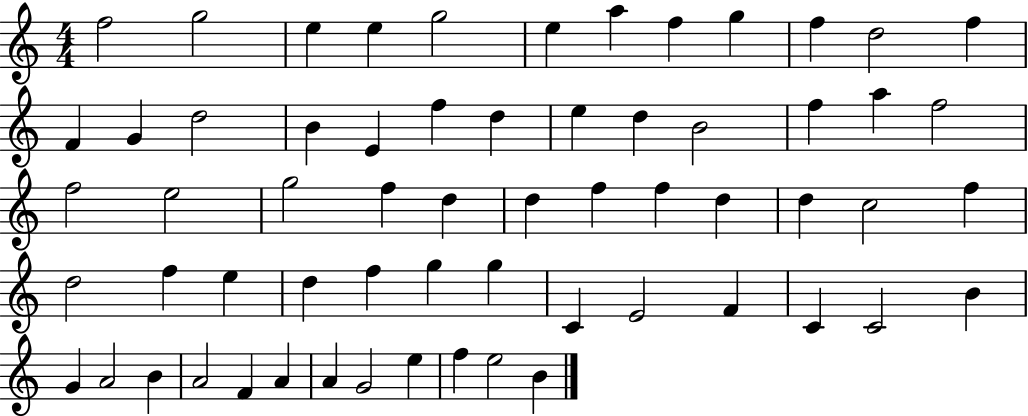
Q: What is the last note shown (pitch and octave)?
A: B4